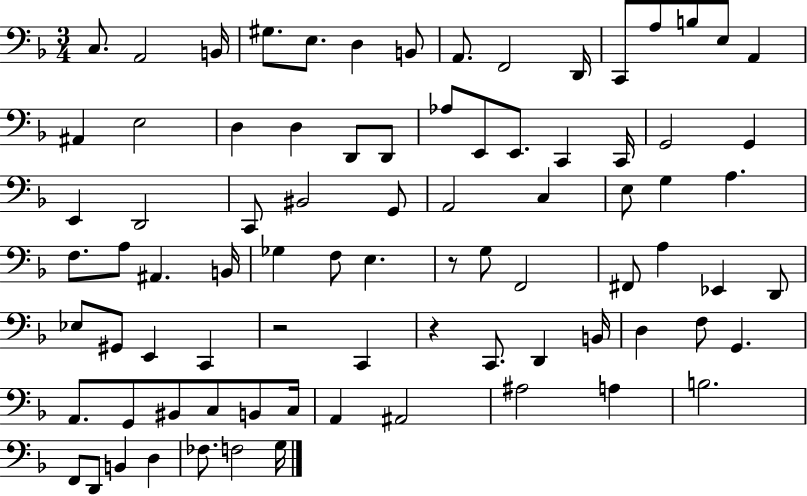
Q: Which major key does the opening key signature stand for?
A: F major